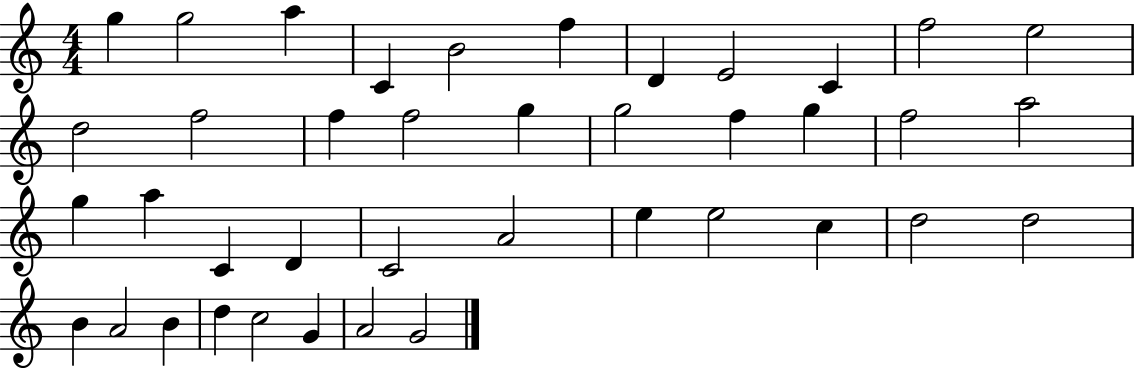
G5/q G5/h A5/q C4/q B4/h F5/q D4/q E4/h C4/q F5/h E5/h D5/h F5/h F5/q F5/h G5/q G5/h F5/q G5/q F5/h A5/h G5/q A5/q C4/q D4/q C4/h A4/h E5/q E5/h C5/q D5/h D5/h B4/q A4/h B4/q D5/q C5/h G4/q A4/h G4/h